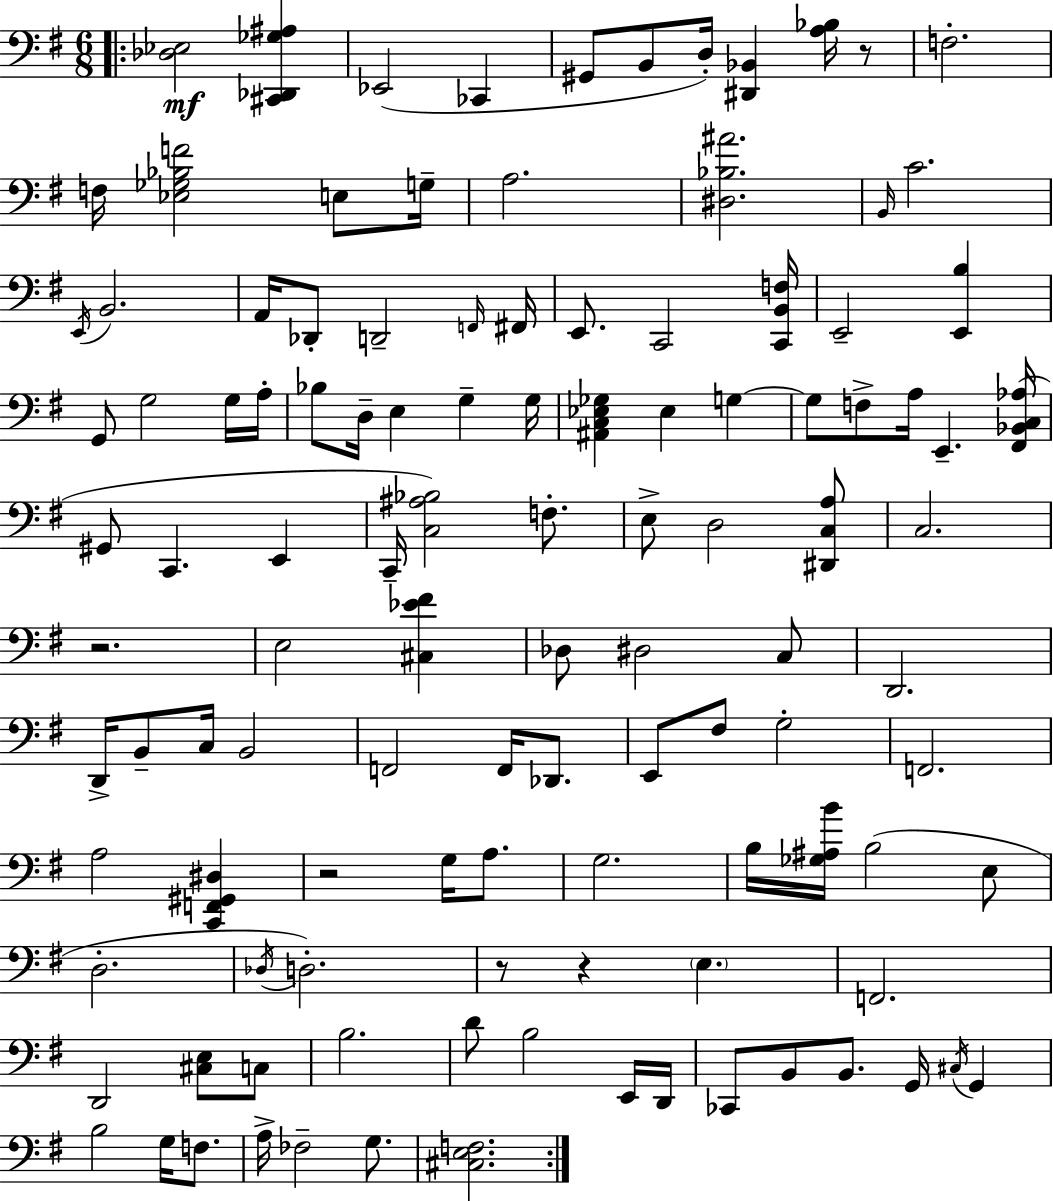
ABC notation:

X:1
T:
M:6/8
L:1/8
K:Em clef=bass
|: !mf![_D,_E,]4 [^C,,_D,,_G,^A,]2 | (_E,,4 _C,,2 | ^G,, B,, .D,/2) [^D,,_B,,]2 [A,_B,]/2 z | .=F,6 |
=F,/2 [_E,_G,_B,=F]4 =E, !tenuto!=G,/2 | A,6 | [^D,_B,^A]6 | {B,,/2} C6 |
{/E,,/2} B,,6 | A,,/2 ._D,, !tenuto!=D,,4 {=F,,/2} ^F,,/2 | E,,3/2 C,,4 [C,,B,,=F,]/2 | !tenuto!E,,4 [E,,B,]2 |
G,, G,4 G,/2 .A,/2 | _B, !tenuto!D,/2 E,2 !tenuto!G,2 G,/2 | [^A,,C,_E,_G,]2 _E,2 =G,2- | G, !accent!=F, A,/2 !tenuto!E,,3 ([^F,,_B,,C,_A,]/2 |
^G,, C,,3 E,,2 | !tenuto!C,,/2 [C,^A,_B,]4) .=F,3/2 | !accent!E, D,4 [^D,,C,A,] | C,6 |
z6 | E,4 [^C,_EF]2 | _D, ^D,4 C, | D,,6 |
!accent!D,,/2 !tenuto!B,, C,/2 B,,4 | =F,,4 =F,,/2 _D,,3/2 | E,, F, .G,4 | =F,,6 |
A,4 [C,,=F,,^G,,^D,]2 | z4 G,/2 A,3/2 | G,6 | B,/2 [_G,^A,B]/2 (B,4 E, |
.D,6 | {/_D,/2} .=D,6) | z z2 E,3 | =F,,6 |
D,,4 [^C,E,] =C, | B,6 | D B,4 E,,/2 D,,/2 | _C,, B,, B,,3/2 G,,/2 {/^C,/2} G,,2 |
B,4 G,/2 =F,3/2 | !accent!A,/2 !tenuto!_F,4 G,3/2 | [^C,E,=F,]6 :|